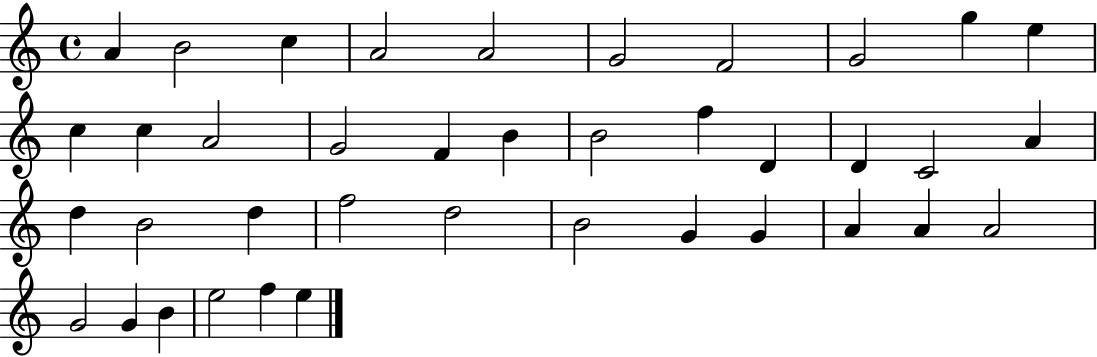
X:1
T:
M:C
L:1/8
K:C
A2 B4 c2 | A4 A4 | G4 F4 | G4 g2 e2 |
c2 c2 A4 | G4 F2 B2 | B4 f2 D2 | D2 C4 A2 |
d2 B4 d2 | f4 d4 | B4 G2 G2 | A2 A2 A4 |
G4 G2 B2 | e4 f2 e2 |]